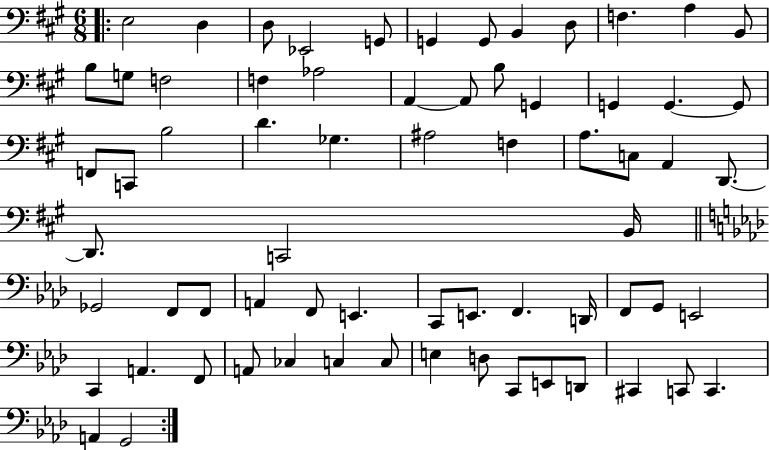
E3/h D3/q D3/e Eb2/h G2/e G2/q G2/e B2/q D3/e F3/q. A3/q B2/e B3/e G3/e F3/h F3/q Ab3/h A2/q A2/e B3/e G2/q G2/q G2/q. G2/e F2/e C2/e B3/h D4/q. Gb3/q. A#3/h F3/q A3/e. C3/e A2/q D2/e. D2/e. C2/h B2/s Gb2/h F2/e F2/e A2/q F2/e E2/q. C2/e E2/e. F2/q. D2/s F2/e G2/e E2/h C2/q A2/q. F2/e A2/e Cb3/q C3/q C3/e E3/q D3/e C2/e E2/e D2/e C#2/q C2/e C2/q. A2/q G2/h